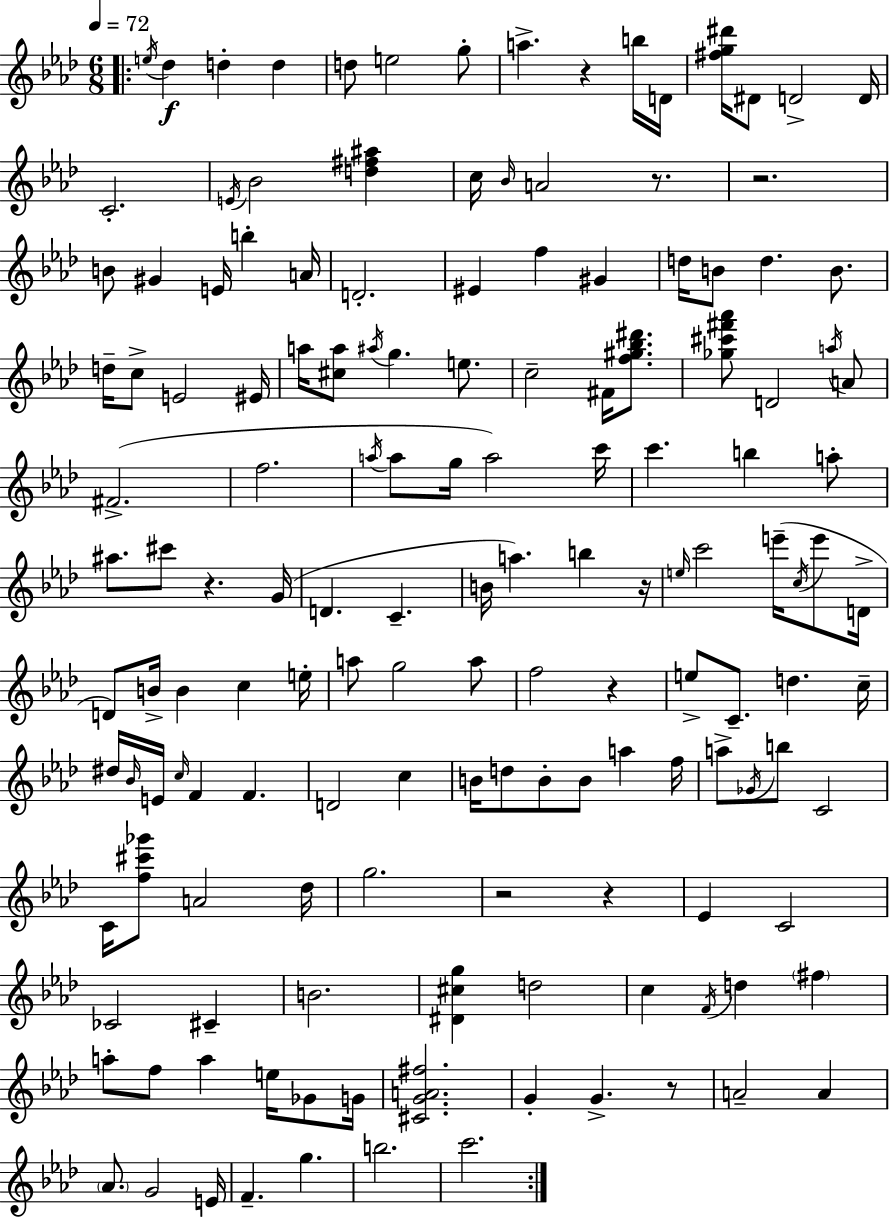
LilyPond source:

{
  \clef treble
  \numericTimeSignature
  \time 6/8
  \key aes \major
  \tempo 4 = 72
  \repeat volta 2 { \bar ".|:" \acciaccatura { e''16 }\f des''4 d''4-. d''4 | d''8 e''2 g''8-. | a''4.-> r4 b''16 d'16 | <fis'' g'' dis'''>16 dis'8 d'2-> d'16 | \break c'2.-. | \acciaccatura { e'16 } bes'2 <d'' fis'' ais''>4 | c''16 \grace { bes'16 } a'2 r8. | r2. | \break b'8 gis'4 e'16 b''4-. a'16 | d'2.-. | eis'4 f''4 gis'4 | d''16 b'8 d''4. b'8. | \break d''16-- c''8-> e'2 eis'16 | a''16 <cis'' a''>8 \acciaccatura { ais''16 } g''4. e''8. | c''2-- fis'16 <f'' gis'' bes'' dis'''>8. | <ges'' cis''' fis''' aes'''>8 d'2 \acciaccatura { a''16 } a'8 | \break fis'2.->( | f''2. | \acciaccatura { a''16 } a''8 g''16 a''2) c'''16 | c'''4. b''4 a''8-. | \break ais''8. cis'''8 r4. g'16( | d'4. c'4.-- | b'16 a''4.) b''4 r16 | \grace { e''16 } c'''2 e'''16--( \acciaccatura { c''16 } e'''8 d'16-> | \break d'8) b'16-> b'4 c''4 e''16-. | a''8 g''2 a''8 | f''2 r4 | e''8-> c'8.-- d''4. c''16-- | \break dis''16 \grace { bes'16 } e'16 \grace { c''16 } f'4 f'4. | d'2 c''4 | b'16 d''8 b'8-. b'8 a''4 f''16 | a''8-> \acciaccatura { ges'16 } b''8 c'2 | \break c'16 <f'' cis''' ges'''>8 a'2 des''16 | g''2. | r2 r4 | ees'4 c'2 | \break ces'2 cis'4-- | b'2. | <dis' cis'' g''>4 d''2 | c''4 \acciaccatura { f'16 } d''4 \parenthesize fis''4 | \break a''8-. f''8 a''4 e''16 ges'8 g'16 | <cis' g' a' fis''>2. | g'4-. g'4.-> r8 | a'2-- a'4 | \break \parenthesize aes'8. g'2 e'16 | f'4.-- g''4. | b''2. | c'''2. | \break }
}